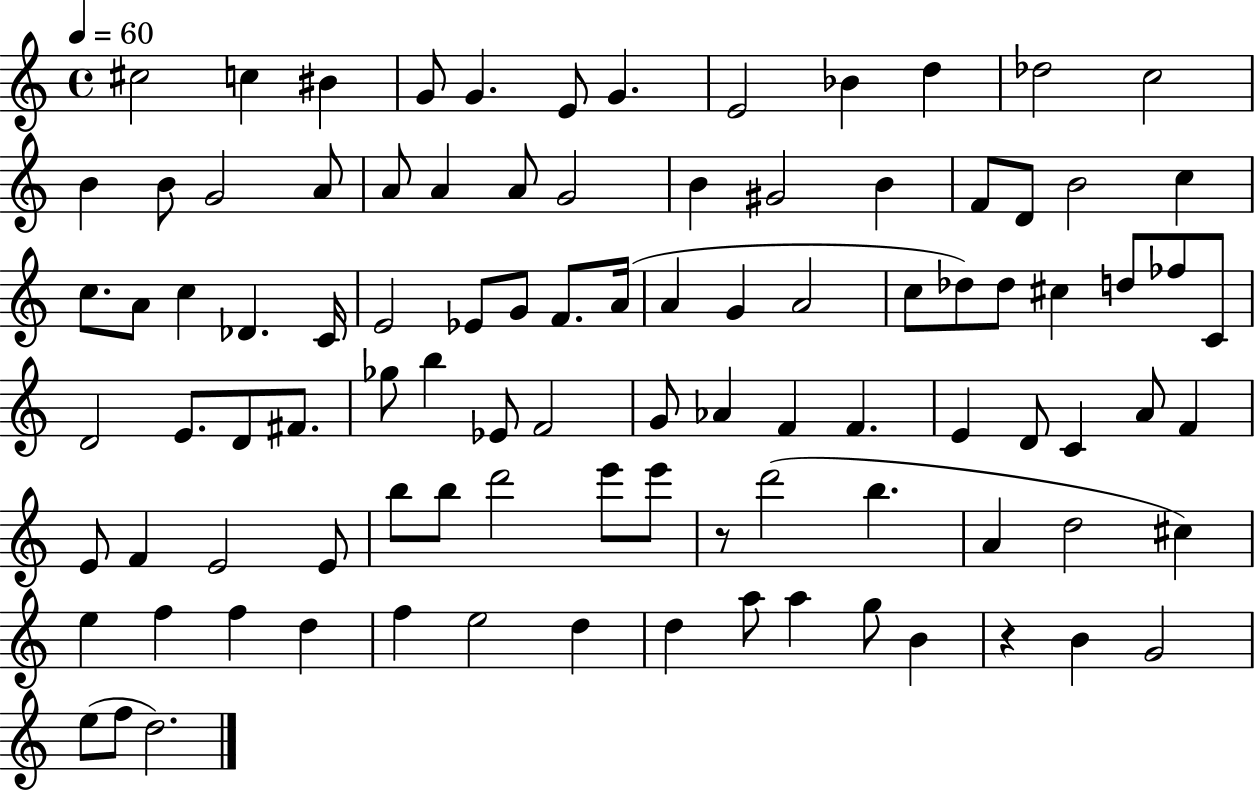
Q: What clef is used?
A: treble